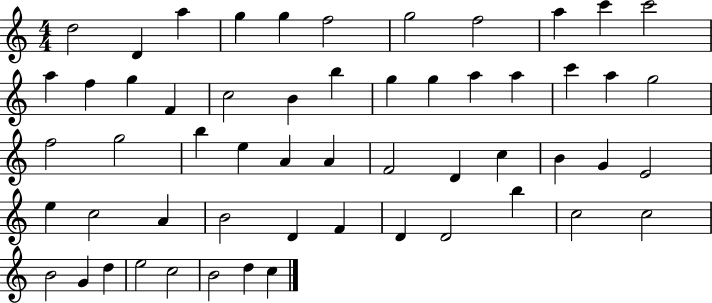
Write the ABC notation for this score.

X:1
T:
M:4/4
L:1/8
K:C
d4 D2 a2 | g2 g2 f4 | g4 f4 | a2 c'2 c'4 |
a2 f2 g2 F2 | c4 B2 b2 | g2 g2 a2 a2 | c'2 a2 g4 |
f4 g4 | b2 e2 A2 A2 | F4 D2 c2 | B2 G2 E4 |
e2 c4 A2 | B4 D2 F2 | D2 D4 b2 | c4 c4 |
B4 G2 d2 | e4 c4 | B4 d2 c2 |]